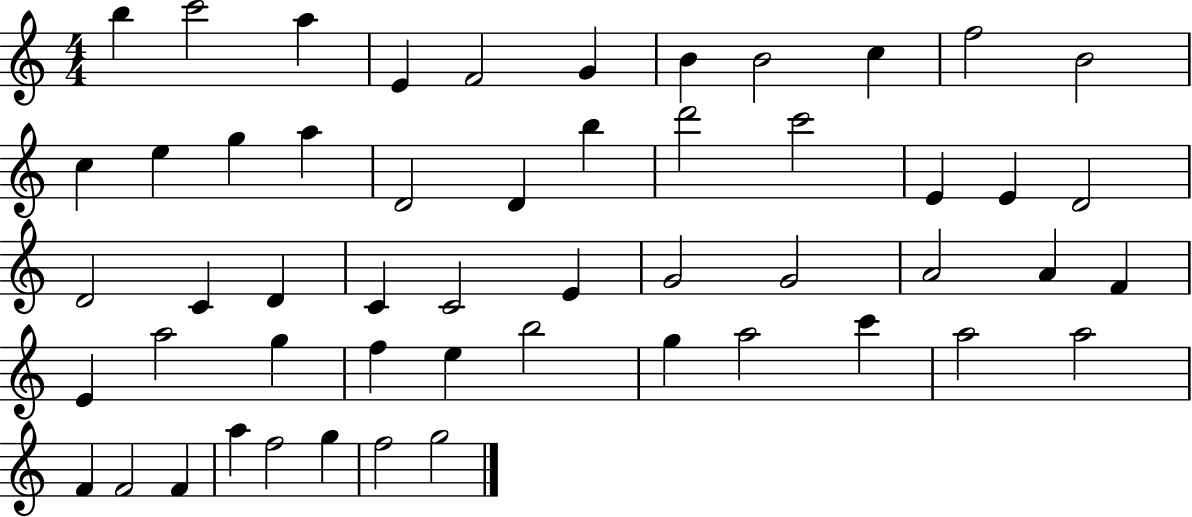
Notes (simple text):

B5/q C6/h A5/q E4/q F4/h G4/q B4/q B4/h C5/q F5/h B4/h C5/q E5/q G5/q A5/q D4/h D4/q B5/q D6/h C6/h E4/q E4/q D4/h D4/h C4/q D4/q C4/q C4/h E4/q G4/h G4/h A4/h A4/q F4/q E4/q A5/h G5/q F5/q E5/q B5/h G5/q A5/h C6/q A5/h A5/h F4/q F4/h F4/q A5/q F5/h G5/q F5/h G5/h